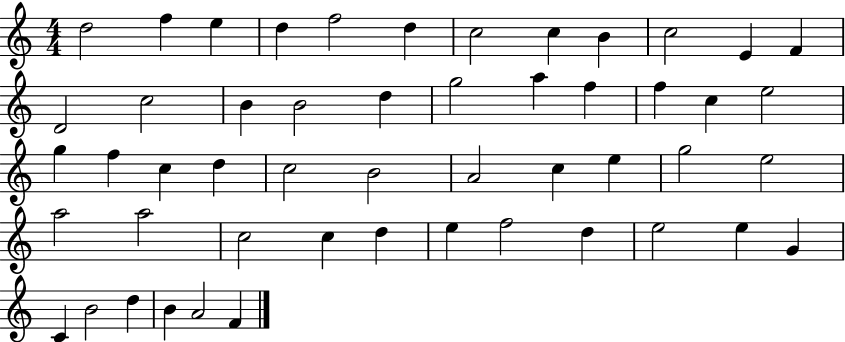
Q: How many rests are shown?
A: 0